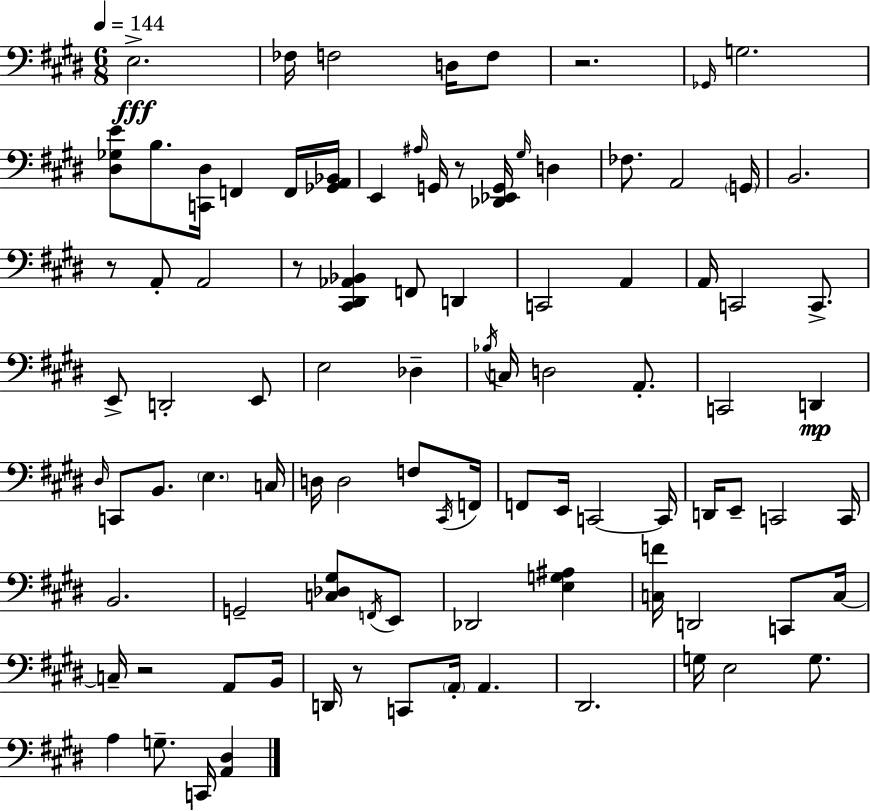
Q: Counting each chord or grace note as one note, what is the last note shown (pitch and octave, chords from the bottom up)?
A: [A2,D#3]